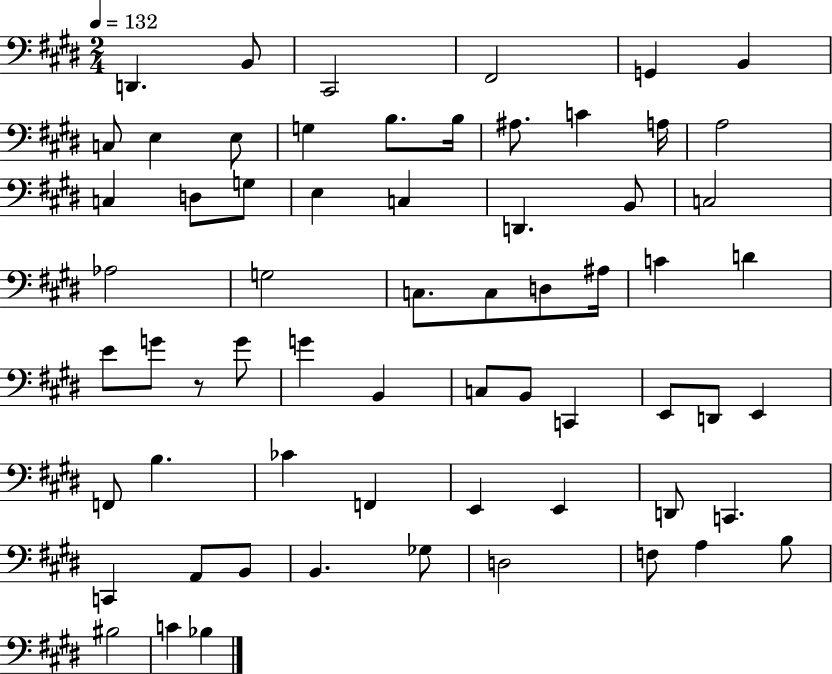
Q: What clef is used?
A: bass